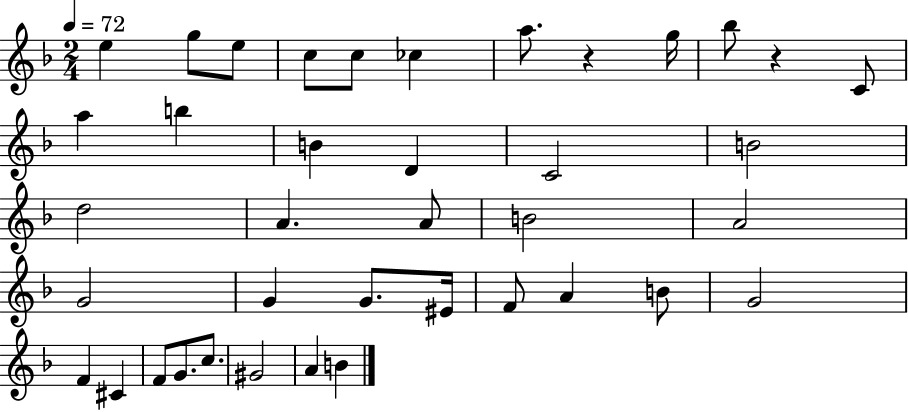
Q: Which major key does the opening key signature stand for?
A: F major